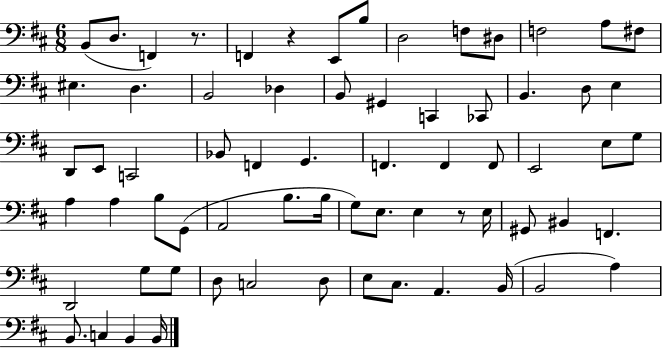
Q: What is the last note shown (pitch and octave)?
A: B2